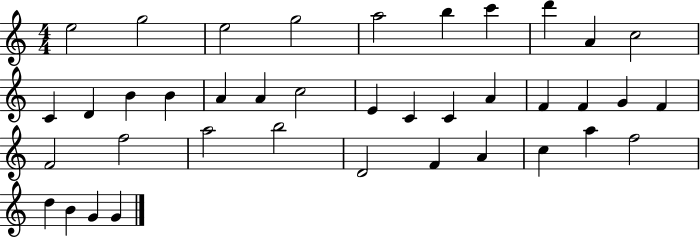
X:1
T:
M:4/4
L:1/8
K:C
e4 g4 | e4 g4 | a4 b2 c'2 | d'2 A2 c4 |
C2 D2 B2 B2 | A2 A2 c4 | E2 C2 C2 A2 | F2 F2 G2 F2 |
F4 f4 | a4 b4 | D4 F2 A2 | c2 a2 f4 |
d2 B2 G2 G2 |]